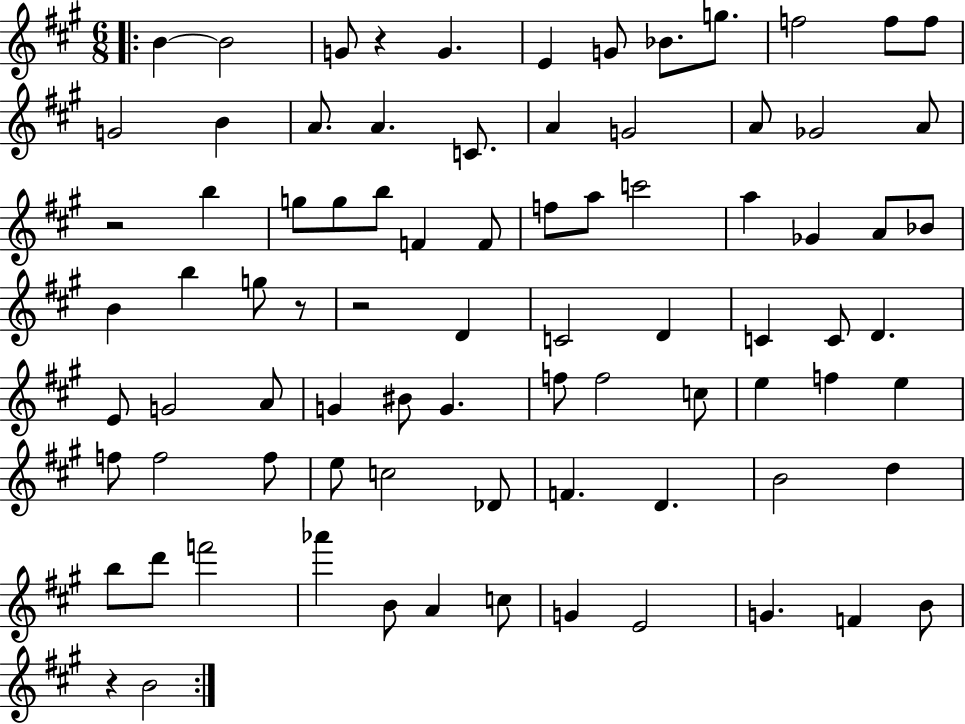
{
  \clef treble
  \numericTimeSignature
  \time 6/8
  \key a \major
  \repeat volta 2 { \bar ".|:" b'4~ b'2 | g'8 r4 g'4. | e'4 g'8 bes'8. g''8. | f''2 f''8 f''8 | \break g'2 b'4 | a'8. a'4. c'8. | a'4 g'2 | a'8 ges'2 a'8 | \break r2 b''4 | g''8 g''8 b''8 f'4 f'8 | f''8 a''8 c'''2 | a''4 ges'4 a'8 bes'8 | \break b'4 b''4 g''8 r8 | r2 d'4 | c'2 d'4 | c'4 c'8 d'4. | \break e'8 g'2 a'8 | g'4 bis'8 g'4. | f''8 f''2 c''8 | e''4 f''4 e''4 | \break f''8 f''2 f''8 | e''8 c''2 des'8 | f'4. d'4. | b'2 d''4 | \break b''8 d'''8 f'''2 | aes'''4 b'8 a'4 c''8 | g'4 e'2 | g'4. f'4 b'8 | \break r4 b'2 | }
}